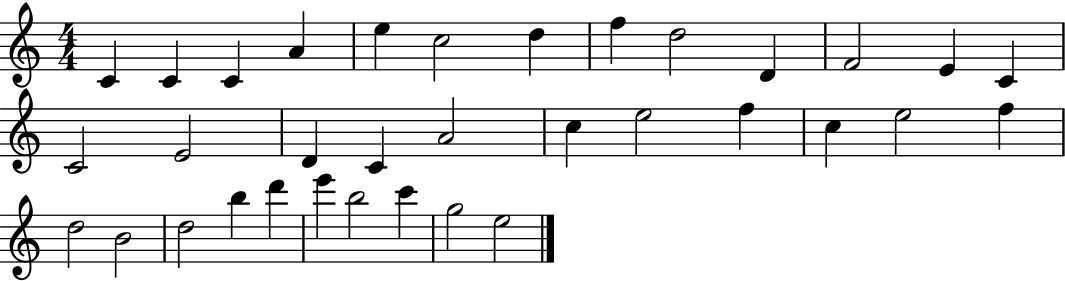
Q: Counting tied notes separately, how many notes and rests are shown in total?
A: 34